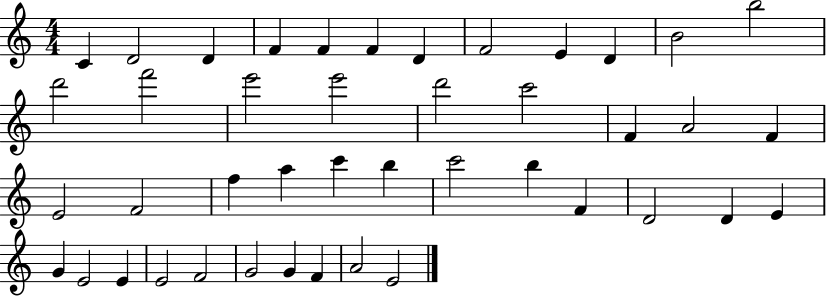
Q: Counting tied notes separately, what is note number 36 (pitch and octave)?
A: E4